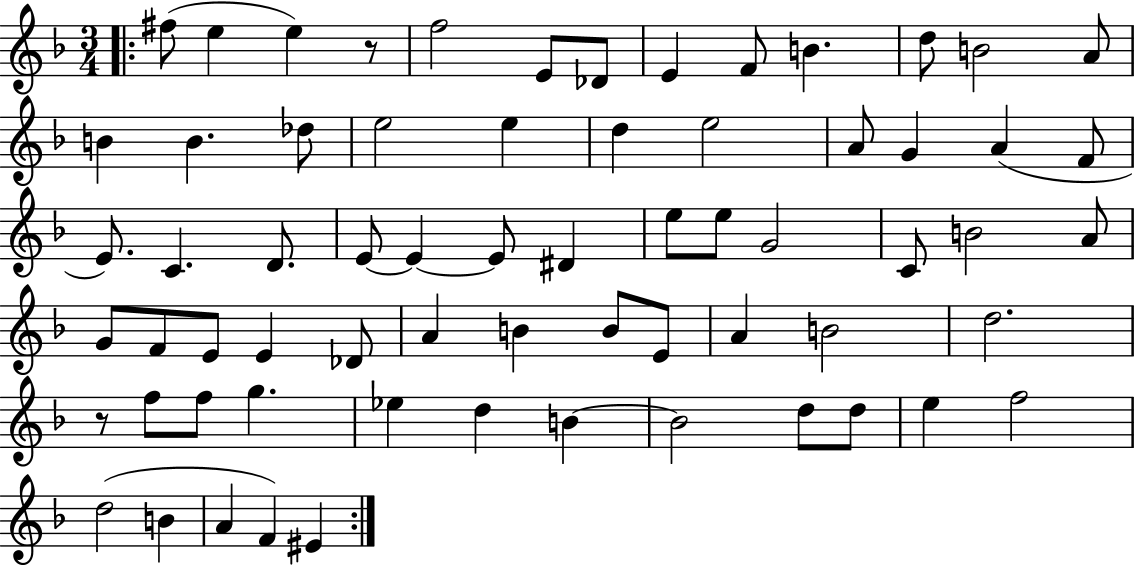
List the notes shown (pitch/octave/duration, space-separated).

F#5/e E5/q E5/q R/e F5/h E4/e Db4/e E4/q F4/e B4/q. D5/e B4/h A4/e B4/q B4/q. Db5/e E5/h E5/q D5/q E5/h A4/e G4/q A4/q F4/e E4/e. C4/q. D4/e. E4/e E4/q E4/e D#4/q E5/e E5/e G4/h C4/e B4/h A4/e G4/e F4/e E4/e E4/q Db4/e A4/q B4/q B4/e E4/e A4/q B4/h D5/h. R/e F5/e F5/e G5/q. Eb5/q D5/q B4/q B4/h D5/e D5/e E5/q F5/h D5/h B4/q A4/q F4/q E#4/q